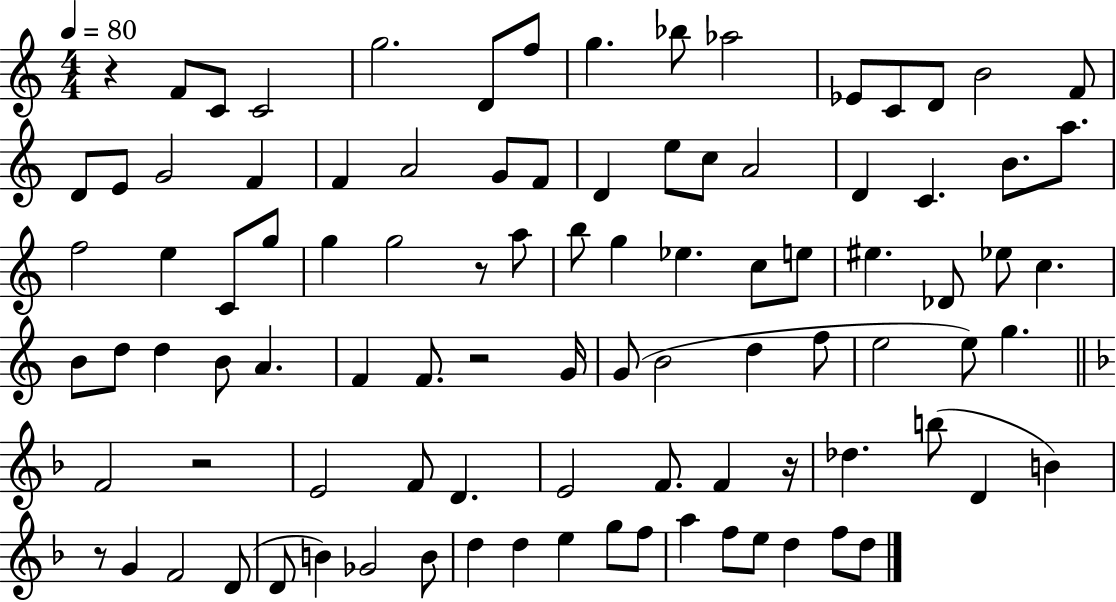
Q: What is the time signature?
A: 4/4